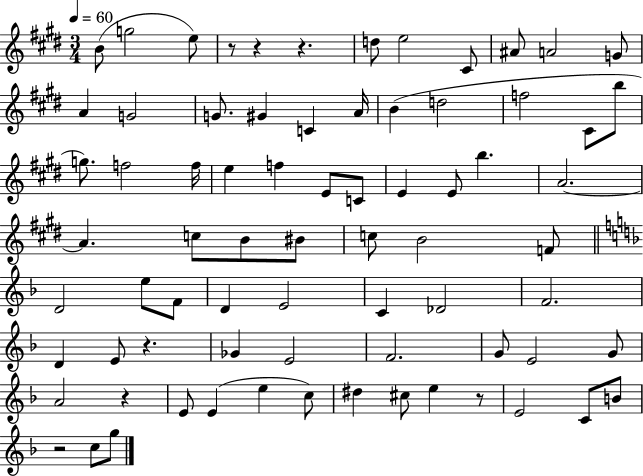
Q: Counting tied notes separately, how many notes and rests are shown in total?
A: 74